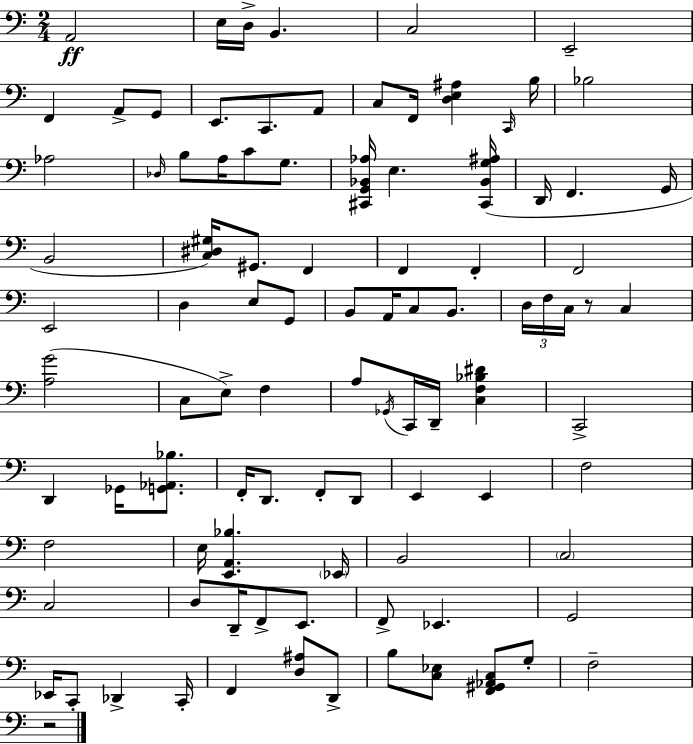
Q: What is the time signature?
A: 2/4